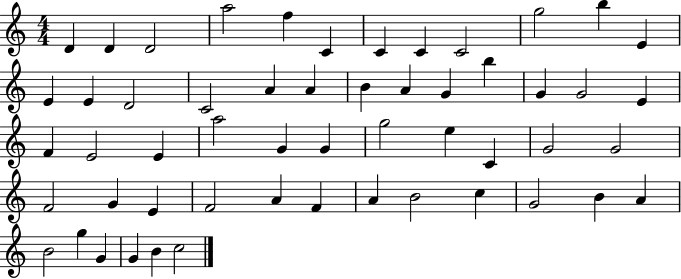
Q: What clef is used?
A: treble